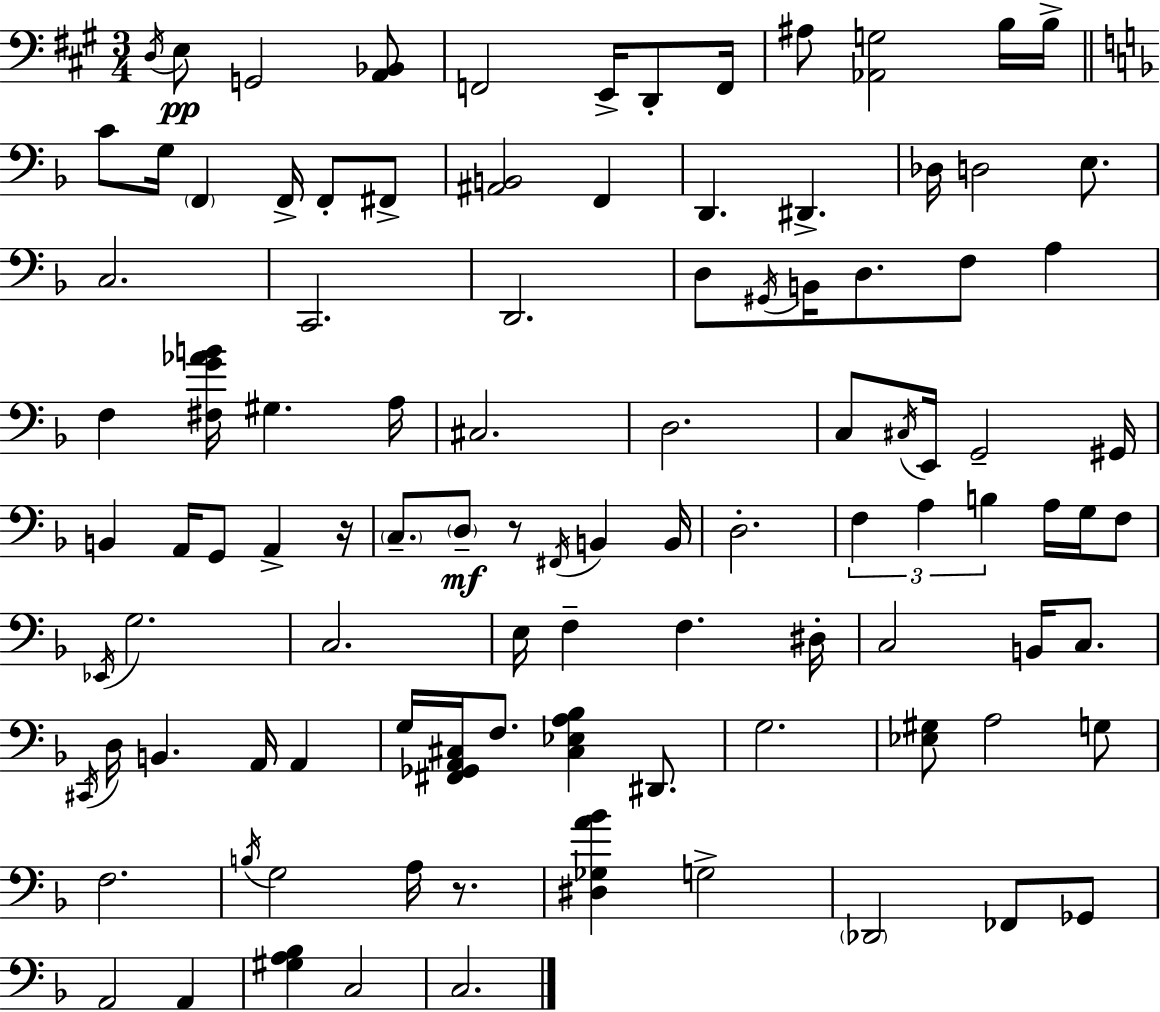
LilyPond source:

{
  \clef bass
  \numericTimeSignature
  \time 3/4
  \key a \major
  \acciaccatura { d16 }\pp e8 g,2 <a, bes,>8 | f,2 e,16-> d,8-. f,16 | ais8 <aes, g>2 b16 b16-> | \bar "||" \break \key d \minor c'8 g16 \parenthesize f,4 f,16-> f,8-. fis,8-> | <ais, b,>2 f,4 | d,4. dis,4.-> | des16 d2 e8. | \break c2. | c,2. | d,2. | d8 \acciaccatura { gis,16 } b,16 d8. f8 a4 | \break f4 <fis g' aes' b'>16 gis4. a16 | cis2. | d2. | c8 \acciaccatura { cis16 } e,16 g,2-- gis,16 | \break b,4 a,16 g,8 a,4-> r16 | \parenthesize c8.-- \parenthesize d8--\mf r8 \acciaccatura { fis,16 } b,4 b,16 | d2.-. | \tuplet 3/2 { f4 a4 b4 } a16 g16 f8 | \break \acciaccatura { ees,16 } g2. | c2. | e16 f4-- f4. dis16-. | c2 b,16 c8. | \break \acciaccatura { cis,16 } d16 b,4. a,16 a,4 | g16 <fis, ges, a, cis>16 f8. <cis ees a bes>4 dis,8. | g2. | <ees gis>8 a2 g8 | \break f2. | \acciaccatura { b16 } g2 a16 r8. | <dis ges a' bes'>4 g2-> | \parenthesize des,2 fes,8 ges,8 | \break a,2 a,4 | <gis a bes>4 c2 | c2. | \bar "|."
}